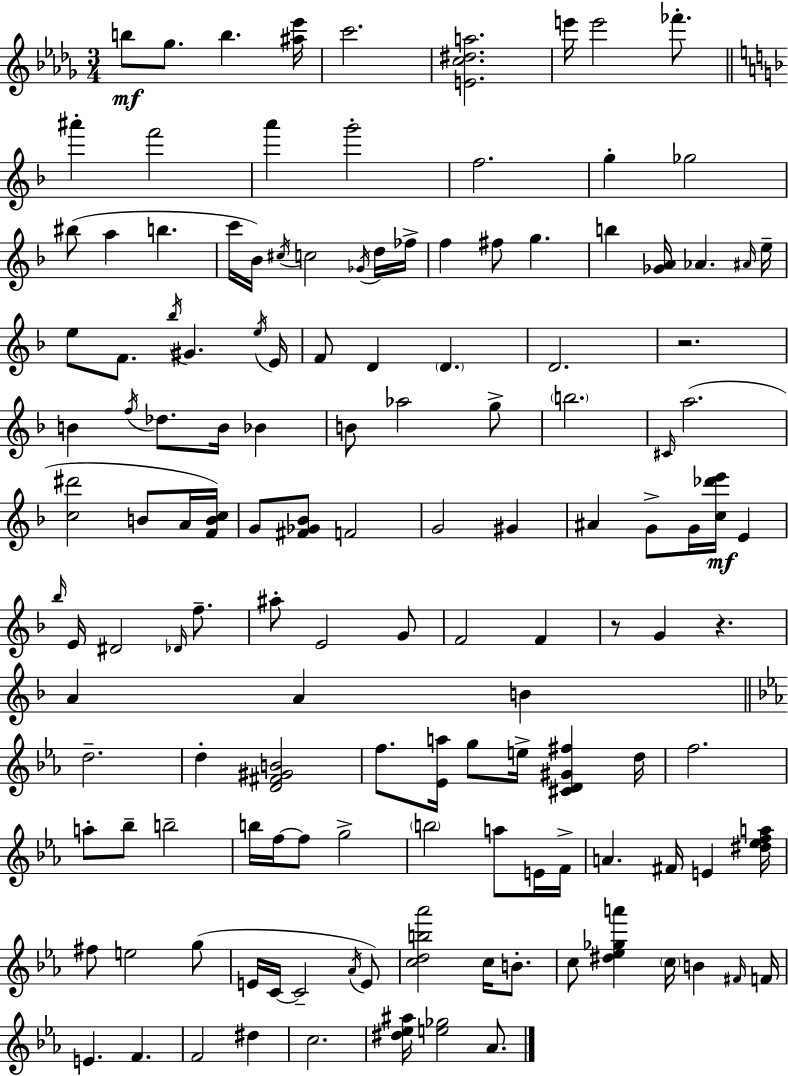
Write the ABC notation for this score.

X:1
T:
M:3/4
L:1/8
K:Bbm
!mf!=b g3/2 =b3 [^ae']/2 | c'6 | [=Ec^d=a]6 | =e'/2 =e'4 ._f'3/2 ||
K:F
.^a'2 f'4 | a'2 .g'4 | f6 | .g2 _g4 |
(^b a2 =b3 | c'/2 B/2) {/^c/2} =c4 {/_G/2} d/2 !accent!_f/2 | f2 ^f g3 | =b2 [_GA]/2 _A3 {^A/2} !tenuto!e/2 |
e F3/2 {/b/2} ^G3 {/e/2} E/2 | F D2 D3 | D6 | z6 |
=B2 {/f/2} _d3/2 =B/2 _B2 | =B _a4 !accent!g | =b6 | {^C/2} (a6 |
[c^d']4 =B A/2 [F=Bc]/2) | G [^F_GB] =F4 | G4 ^G2 | ^A2 !accent!G G/2 !mf![c_d'e']/2 E2 |
{b/2} E/2 ^D4 {_D/2} !tenuto!f3/2 | .^a E4 G | F4 F2 | z G2 z3 |
A2 A2 =B2 ||
K:Eb
!tenuto!d6 | .d2 [D^F^G=B]4 | f3/2 [E=a]/2 g !accent!=e/2 [^CD^G^f]2 d/2 | f6 |
.=a !tenuto!b !tenuto!=b4 | =b/2 f/2- f !accent!g4 | =b4 =a =E/2 !accent!F/2 | =A3 ^F/2 =E2 [^d_e=f=a]/2 |
^f =e4 (g | =E/2 C/2- !tenuto!C4 {/A/2} =E) | [cd=ba']4 c/2 .=B3/2 | c [^de_g=a']2 c/2 =B2 {^F/2} =F/2 |
=E3 F3 | F4 ^d2 | c6 | [^de^a]/2 [=e_g]4 _A3/2 |]